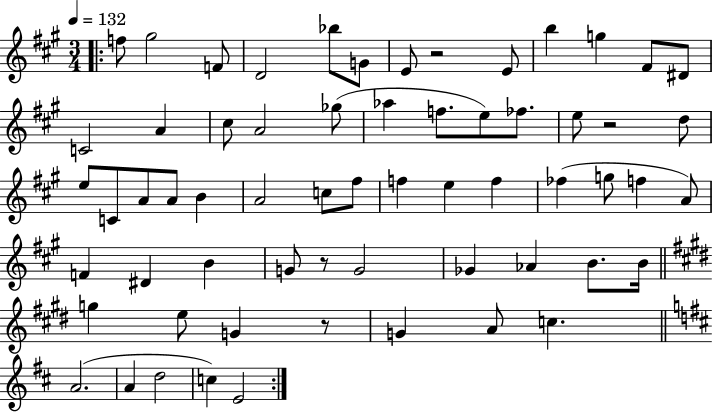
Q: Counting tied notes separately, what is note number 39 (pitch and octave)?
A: F4